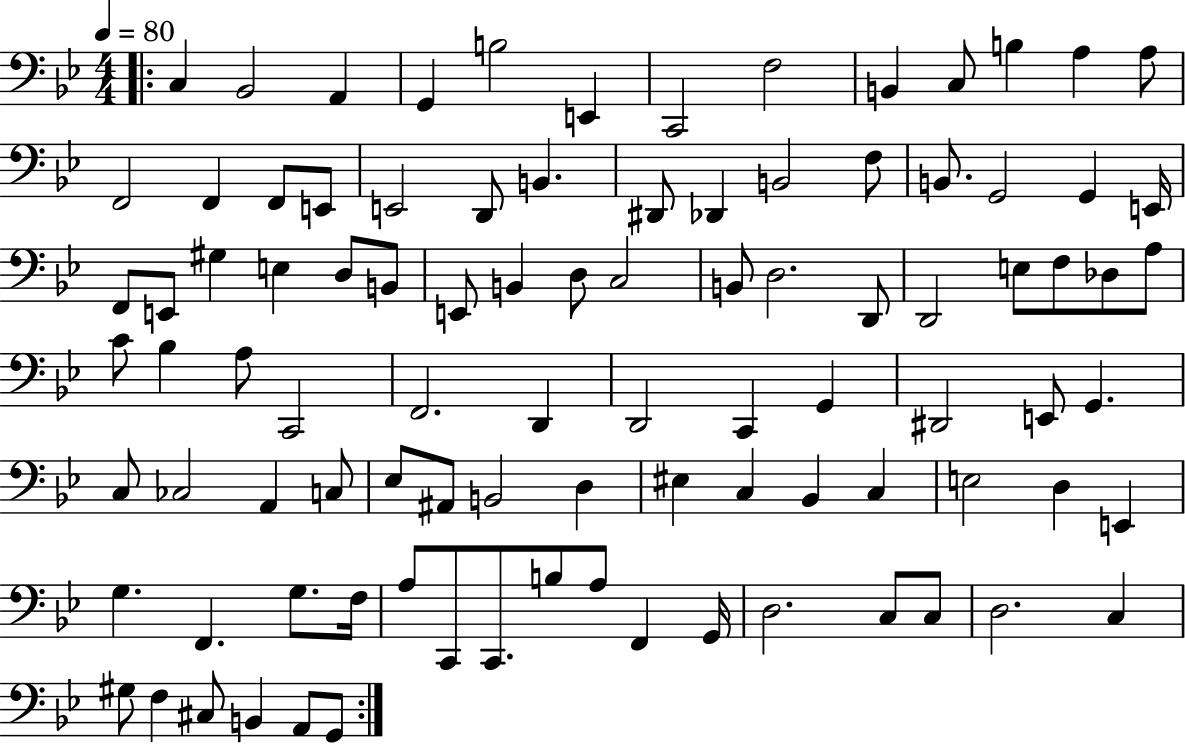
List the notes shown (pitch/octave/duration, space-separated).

C3/q Bb2/h A2/q G2/q B3/h E2/q C2/h F3/h B2/q C3/e B3/q A3/q A3/e F2/h F2/q F2/e E2/e E2/h D2/e B2/q. D#2/e Db2/q B2/h F3/e B2/e. G2/h G2/q E2/s F2/e E2/e G#3/q E3/q D3/e B2/e E2/e B2/q D3/e C3/h B2/e D3/h. D2/e D2/h E3/e F3/e Db3/e A3/e C4/e Bb3/q A3/e C2/h F2/h. D2/q D2/h C2/q G2/q D#2/h E2/e G2/q. C3/e Cb3/h A2/q C3/e Eb3/e A#2/e B2/h D3/q E#3/q C3/q Bb2/q C3/q E3/h D3/q E2/q G3/q. F2/q. G3/e. F3/s A3/e C2/e C2/e. B3/e A3/e F2/q G2/s D3/h. C3/e C3/e D3/h. C3/q G#3/e F3/q C#3/e B2/q A2/e G2/e